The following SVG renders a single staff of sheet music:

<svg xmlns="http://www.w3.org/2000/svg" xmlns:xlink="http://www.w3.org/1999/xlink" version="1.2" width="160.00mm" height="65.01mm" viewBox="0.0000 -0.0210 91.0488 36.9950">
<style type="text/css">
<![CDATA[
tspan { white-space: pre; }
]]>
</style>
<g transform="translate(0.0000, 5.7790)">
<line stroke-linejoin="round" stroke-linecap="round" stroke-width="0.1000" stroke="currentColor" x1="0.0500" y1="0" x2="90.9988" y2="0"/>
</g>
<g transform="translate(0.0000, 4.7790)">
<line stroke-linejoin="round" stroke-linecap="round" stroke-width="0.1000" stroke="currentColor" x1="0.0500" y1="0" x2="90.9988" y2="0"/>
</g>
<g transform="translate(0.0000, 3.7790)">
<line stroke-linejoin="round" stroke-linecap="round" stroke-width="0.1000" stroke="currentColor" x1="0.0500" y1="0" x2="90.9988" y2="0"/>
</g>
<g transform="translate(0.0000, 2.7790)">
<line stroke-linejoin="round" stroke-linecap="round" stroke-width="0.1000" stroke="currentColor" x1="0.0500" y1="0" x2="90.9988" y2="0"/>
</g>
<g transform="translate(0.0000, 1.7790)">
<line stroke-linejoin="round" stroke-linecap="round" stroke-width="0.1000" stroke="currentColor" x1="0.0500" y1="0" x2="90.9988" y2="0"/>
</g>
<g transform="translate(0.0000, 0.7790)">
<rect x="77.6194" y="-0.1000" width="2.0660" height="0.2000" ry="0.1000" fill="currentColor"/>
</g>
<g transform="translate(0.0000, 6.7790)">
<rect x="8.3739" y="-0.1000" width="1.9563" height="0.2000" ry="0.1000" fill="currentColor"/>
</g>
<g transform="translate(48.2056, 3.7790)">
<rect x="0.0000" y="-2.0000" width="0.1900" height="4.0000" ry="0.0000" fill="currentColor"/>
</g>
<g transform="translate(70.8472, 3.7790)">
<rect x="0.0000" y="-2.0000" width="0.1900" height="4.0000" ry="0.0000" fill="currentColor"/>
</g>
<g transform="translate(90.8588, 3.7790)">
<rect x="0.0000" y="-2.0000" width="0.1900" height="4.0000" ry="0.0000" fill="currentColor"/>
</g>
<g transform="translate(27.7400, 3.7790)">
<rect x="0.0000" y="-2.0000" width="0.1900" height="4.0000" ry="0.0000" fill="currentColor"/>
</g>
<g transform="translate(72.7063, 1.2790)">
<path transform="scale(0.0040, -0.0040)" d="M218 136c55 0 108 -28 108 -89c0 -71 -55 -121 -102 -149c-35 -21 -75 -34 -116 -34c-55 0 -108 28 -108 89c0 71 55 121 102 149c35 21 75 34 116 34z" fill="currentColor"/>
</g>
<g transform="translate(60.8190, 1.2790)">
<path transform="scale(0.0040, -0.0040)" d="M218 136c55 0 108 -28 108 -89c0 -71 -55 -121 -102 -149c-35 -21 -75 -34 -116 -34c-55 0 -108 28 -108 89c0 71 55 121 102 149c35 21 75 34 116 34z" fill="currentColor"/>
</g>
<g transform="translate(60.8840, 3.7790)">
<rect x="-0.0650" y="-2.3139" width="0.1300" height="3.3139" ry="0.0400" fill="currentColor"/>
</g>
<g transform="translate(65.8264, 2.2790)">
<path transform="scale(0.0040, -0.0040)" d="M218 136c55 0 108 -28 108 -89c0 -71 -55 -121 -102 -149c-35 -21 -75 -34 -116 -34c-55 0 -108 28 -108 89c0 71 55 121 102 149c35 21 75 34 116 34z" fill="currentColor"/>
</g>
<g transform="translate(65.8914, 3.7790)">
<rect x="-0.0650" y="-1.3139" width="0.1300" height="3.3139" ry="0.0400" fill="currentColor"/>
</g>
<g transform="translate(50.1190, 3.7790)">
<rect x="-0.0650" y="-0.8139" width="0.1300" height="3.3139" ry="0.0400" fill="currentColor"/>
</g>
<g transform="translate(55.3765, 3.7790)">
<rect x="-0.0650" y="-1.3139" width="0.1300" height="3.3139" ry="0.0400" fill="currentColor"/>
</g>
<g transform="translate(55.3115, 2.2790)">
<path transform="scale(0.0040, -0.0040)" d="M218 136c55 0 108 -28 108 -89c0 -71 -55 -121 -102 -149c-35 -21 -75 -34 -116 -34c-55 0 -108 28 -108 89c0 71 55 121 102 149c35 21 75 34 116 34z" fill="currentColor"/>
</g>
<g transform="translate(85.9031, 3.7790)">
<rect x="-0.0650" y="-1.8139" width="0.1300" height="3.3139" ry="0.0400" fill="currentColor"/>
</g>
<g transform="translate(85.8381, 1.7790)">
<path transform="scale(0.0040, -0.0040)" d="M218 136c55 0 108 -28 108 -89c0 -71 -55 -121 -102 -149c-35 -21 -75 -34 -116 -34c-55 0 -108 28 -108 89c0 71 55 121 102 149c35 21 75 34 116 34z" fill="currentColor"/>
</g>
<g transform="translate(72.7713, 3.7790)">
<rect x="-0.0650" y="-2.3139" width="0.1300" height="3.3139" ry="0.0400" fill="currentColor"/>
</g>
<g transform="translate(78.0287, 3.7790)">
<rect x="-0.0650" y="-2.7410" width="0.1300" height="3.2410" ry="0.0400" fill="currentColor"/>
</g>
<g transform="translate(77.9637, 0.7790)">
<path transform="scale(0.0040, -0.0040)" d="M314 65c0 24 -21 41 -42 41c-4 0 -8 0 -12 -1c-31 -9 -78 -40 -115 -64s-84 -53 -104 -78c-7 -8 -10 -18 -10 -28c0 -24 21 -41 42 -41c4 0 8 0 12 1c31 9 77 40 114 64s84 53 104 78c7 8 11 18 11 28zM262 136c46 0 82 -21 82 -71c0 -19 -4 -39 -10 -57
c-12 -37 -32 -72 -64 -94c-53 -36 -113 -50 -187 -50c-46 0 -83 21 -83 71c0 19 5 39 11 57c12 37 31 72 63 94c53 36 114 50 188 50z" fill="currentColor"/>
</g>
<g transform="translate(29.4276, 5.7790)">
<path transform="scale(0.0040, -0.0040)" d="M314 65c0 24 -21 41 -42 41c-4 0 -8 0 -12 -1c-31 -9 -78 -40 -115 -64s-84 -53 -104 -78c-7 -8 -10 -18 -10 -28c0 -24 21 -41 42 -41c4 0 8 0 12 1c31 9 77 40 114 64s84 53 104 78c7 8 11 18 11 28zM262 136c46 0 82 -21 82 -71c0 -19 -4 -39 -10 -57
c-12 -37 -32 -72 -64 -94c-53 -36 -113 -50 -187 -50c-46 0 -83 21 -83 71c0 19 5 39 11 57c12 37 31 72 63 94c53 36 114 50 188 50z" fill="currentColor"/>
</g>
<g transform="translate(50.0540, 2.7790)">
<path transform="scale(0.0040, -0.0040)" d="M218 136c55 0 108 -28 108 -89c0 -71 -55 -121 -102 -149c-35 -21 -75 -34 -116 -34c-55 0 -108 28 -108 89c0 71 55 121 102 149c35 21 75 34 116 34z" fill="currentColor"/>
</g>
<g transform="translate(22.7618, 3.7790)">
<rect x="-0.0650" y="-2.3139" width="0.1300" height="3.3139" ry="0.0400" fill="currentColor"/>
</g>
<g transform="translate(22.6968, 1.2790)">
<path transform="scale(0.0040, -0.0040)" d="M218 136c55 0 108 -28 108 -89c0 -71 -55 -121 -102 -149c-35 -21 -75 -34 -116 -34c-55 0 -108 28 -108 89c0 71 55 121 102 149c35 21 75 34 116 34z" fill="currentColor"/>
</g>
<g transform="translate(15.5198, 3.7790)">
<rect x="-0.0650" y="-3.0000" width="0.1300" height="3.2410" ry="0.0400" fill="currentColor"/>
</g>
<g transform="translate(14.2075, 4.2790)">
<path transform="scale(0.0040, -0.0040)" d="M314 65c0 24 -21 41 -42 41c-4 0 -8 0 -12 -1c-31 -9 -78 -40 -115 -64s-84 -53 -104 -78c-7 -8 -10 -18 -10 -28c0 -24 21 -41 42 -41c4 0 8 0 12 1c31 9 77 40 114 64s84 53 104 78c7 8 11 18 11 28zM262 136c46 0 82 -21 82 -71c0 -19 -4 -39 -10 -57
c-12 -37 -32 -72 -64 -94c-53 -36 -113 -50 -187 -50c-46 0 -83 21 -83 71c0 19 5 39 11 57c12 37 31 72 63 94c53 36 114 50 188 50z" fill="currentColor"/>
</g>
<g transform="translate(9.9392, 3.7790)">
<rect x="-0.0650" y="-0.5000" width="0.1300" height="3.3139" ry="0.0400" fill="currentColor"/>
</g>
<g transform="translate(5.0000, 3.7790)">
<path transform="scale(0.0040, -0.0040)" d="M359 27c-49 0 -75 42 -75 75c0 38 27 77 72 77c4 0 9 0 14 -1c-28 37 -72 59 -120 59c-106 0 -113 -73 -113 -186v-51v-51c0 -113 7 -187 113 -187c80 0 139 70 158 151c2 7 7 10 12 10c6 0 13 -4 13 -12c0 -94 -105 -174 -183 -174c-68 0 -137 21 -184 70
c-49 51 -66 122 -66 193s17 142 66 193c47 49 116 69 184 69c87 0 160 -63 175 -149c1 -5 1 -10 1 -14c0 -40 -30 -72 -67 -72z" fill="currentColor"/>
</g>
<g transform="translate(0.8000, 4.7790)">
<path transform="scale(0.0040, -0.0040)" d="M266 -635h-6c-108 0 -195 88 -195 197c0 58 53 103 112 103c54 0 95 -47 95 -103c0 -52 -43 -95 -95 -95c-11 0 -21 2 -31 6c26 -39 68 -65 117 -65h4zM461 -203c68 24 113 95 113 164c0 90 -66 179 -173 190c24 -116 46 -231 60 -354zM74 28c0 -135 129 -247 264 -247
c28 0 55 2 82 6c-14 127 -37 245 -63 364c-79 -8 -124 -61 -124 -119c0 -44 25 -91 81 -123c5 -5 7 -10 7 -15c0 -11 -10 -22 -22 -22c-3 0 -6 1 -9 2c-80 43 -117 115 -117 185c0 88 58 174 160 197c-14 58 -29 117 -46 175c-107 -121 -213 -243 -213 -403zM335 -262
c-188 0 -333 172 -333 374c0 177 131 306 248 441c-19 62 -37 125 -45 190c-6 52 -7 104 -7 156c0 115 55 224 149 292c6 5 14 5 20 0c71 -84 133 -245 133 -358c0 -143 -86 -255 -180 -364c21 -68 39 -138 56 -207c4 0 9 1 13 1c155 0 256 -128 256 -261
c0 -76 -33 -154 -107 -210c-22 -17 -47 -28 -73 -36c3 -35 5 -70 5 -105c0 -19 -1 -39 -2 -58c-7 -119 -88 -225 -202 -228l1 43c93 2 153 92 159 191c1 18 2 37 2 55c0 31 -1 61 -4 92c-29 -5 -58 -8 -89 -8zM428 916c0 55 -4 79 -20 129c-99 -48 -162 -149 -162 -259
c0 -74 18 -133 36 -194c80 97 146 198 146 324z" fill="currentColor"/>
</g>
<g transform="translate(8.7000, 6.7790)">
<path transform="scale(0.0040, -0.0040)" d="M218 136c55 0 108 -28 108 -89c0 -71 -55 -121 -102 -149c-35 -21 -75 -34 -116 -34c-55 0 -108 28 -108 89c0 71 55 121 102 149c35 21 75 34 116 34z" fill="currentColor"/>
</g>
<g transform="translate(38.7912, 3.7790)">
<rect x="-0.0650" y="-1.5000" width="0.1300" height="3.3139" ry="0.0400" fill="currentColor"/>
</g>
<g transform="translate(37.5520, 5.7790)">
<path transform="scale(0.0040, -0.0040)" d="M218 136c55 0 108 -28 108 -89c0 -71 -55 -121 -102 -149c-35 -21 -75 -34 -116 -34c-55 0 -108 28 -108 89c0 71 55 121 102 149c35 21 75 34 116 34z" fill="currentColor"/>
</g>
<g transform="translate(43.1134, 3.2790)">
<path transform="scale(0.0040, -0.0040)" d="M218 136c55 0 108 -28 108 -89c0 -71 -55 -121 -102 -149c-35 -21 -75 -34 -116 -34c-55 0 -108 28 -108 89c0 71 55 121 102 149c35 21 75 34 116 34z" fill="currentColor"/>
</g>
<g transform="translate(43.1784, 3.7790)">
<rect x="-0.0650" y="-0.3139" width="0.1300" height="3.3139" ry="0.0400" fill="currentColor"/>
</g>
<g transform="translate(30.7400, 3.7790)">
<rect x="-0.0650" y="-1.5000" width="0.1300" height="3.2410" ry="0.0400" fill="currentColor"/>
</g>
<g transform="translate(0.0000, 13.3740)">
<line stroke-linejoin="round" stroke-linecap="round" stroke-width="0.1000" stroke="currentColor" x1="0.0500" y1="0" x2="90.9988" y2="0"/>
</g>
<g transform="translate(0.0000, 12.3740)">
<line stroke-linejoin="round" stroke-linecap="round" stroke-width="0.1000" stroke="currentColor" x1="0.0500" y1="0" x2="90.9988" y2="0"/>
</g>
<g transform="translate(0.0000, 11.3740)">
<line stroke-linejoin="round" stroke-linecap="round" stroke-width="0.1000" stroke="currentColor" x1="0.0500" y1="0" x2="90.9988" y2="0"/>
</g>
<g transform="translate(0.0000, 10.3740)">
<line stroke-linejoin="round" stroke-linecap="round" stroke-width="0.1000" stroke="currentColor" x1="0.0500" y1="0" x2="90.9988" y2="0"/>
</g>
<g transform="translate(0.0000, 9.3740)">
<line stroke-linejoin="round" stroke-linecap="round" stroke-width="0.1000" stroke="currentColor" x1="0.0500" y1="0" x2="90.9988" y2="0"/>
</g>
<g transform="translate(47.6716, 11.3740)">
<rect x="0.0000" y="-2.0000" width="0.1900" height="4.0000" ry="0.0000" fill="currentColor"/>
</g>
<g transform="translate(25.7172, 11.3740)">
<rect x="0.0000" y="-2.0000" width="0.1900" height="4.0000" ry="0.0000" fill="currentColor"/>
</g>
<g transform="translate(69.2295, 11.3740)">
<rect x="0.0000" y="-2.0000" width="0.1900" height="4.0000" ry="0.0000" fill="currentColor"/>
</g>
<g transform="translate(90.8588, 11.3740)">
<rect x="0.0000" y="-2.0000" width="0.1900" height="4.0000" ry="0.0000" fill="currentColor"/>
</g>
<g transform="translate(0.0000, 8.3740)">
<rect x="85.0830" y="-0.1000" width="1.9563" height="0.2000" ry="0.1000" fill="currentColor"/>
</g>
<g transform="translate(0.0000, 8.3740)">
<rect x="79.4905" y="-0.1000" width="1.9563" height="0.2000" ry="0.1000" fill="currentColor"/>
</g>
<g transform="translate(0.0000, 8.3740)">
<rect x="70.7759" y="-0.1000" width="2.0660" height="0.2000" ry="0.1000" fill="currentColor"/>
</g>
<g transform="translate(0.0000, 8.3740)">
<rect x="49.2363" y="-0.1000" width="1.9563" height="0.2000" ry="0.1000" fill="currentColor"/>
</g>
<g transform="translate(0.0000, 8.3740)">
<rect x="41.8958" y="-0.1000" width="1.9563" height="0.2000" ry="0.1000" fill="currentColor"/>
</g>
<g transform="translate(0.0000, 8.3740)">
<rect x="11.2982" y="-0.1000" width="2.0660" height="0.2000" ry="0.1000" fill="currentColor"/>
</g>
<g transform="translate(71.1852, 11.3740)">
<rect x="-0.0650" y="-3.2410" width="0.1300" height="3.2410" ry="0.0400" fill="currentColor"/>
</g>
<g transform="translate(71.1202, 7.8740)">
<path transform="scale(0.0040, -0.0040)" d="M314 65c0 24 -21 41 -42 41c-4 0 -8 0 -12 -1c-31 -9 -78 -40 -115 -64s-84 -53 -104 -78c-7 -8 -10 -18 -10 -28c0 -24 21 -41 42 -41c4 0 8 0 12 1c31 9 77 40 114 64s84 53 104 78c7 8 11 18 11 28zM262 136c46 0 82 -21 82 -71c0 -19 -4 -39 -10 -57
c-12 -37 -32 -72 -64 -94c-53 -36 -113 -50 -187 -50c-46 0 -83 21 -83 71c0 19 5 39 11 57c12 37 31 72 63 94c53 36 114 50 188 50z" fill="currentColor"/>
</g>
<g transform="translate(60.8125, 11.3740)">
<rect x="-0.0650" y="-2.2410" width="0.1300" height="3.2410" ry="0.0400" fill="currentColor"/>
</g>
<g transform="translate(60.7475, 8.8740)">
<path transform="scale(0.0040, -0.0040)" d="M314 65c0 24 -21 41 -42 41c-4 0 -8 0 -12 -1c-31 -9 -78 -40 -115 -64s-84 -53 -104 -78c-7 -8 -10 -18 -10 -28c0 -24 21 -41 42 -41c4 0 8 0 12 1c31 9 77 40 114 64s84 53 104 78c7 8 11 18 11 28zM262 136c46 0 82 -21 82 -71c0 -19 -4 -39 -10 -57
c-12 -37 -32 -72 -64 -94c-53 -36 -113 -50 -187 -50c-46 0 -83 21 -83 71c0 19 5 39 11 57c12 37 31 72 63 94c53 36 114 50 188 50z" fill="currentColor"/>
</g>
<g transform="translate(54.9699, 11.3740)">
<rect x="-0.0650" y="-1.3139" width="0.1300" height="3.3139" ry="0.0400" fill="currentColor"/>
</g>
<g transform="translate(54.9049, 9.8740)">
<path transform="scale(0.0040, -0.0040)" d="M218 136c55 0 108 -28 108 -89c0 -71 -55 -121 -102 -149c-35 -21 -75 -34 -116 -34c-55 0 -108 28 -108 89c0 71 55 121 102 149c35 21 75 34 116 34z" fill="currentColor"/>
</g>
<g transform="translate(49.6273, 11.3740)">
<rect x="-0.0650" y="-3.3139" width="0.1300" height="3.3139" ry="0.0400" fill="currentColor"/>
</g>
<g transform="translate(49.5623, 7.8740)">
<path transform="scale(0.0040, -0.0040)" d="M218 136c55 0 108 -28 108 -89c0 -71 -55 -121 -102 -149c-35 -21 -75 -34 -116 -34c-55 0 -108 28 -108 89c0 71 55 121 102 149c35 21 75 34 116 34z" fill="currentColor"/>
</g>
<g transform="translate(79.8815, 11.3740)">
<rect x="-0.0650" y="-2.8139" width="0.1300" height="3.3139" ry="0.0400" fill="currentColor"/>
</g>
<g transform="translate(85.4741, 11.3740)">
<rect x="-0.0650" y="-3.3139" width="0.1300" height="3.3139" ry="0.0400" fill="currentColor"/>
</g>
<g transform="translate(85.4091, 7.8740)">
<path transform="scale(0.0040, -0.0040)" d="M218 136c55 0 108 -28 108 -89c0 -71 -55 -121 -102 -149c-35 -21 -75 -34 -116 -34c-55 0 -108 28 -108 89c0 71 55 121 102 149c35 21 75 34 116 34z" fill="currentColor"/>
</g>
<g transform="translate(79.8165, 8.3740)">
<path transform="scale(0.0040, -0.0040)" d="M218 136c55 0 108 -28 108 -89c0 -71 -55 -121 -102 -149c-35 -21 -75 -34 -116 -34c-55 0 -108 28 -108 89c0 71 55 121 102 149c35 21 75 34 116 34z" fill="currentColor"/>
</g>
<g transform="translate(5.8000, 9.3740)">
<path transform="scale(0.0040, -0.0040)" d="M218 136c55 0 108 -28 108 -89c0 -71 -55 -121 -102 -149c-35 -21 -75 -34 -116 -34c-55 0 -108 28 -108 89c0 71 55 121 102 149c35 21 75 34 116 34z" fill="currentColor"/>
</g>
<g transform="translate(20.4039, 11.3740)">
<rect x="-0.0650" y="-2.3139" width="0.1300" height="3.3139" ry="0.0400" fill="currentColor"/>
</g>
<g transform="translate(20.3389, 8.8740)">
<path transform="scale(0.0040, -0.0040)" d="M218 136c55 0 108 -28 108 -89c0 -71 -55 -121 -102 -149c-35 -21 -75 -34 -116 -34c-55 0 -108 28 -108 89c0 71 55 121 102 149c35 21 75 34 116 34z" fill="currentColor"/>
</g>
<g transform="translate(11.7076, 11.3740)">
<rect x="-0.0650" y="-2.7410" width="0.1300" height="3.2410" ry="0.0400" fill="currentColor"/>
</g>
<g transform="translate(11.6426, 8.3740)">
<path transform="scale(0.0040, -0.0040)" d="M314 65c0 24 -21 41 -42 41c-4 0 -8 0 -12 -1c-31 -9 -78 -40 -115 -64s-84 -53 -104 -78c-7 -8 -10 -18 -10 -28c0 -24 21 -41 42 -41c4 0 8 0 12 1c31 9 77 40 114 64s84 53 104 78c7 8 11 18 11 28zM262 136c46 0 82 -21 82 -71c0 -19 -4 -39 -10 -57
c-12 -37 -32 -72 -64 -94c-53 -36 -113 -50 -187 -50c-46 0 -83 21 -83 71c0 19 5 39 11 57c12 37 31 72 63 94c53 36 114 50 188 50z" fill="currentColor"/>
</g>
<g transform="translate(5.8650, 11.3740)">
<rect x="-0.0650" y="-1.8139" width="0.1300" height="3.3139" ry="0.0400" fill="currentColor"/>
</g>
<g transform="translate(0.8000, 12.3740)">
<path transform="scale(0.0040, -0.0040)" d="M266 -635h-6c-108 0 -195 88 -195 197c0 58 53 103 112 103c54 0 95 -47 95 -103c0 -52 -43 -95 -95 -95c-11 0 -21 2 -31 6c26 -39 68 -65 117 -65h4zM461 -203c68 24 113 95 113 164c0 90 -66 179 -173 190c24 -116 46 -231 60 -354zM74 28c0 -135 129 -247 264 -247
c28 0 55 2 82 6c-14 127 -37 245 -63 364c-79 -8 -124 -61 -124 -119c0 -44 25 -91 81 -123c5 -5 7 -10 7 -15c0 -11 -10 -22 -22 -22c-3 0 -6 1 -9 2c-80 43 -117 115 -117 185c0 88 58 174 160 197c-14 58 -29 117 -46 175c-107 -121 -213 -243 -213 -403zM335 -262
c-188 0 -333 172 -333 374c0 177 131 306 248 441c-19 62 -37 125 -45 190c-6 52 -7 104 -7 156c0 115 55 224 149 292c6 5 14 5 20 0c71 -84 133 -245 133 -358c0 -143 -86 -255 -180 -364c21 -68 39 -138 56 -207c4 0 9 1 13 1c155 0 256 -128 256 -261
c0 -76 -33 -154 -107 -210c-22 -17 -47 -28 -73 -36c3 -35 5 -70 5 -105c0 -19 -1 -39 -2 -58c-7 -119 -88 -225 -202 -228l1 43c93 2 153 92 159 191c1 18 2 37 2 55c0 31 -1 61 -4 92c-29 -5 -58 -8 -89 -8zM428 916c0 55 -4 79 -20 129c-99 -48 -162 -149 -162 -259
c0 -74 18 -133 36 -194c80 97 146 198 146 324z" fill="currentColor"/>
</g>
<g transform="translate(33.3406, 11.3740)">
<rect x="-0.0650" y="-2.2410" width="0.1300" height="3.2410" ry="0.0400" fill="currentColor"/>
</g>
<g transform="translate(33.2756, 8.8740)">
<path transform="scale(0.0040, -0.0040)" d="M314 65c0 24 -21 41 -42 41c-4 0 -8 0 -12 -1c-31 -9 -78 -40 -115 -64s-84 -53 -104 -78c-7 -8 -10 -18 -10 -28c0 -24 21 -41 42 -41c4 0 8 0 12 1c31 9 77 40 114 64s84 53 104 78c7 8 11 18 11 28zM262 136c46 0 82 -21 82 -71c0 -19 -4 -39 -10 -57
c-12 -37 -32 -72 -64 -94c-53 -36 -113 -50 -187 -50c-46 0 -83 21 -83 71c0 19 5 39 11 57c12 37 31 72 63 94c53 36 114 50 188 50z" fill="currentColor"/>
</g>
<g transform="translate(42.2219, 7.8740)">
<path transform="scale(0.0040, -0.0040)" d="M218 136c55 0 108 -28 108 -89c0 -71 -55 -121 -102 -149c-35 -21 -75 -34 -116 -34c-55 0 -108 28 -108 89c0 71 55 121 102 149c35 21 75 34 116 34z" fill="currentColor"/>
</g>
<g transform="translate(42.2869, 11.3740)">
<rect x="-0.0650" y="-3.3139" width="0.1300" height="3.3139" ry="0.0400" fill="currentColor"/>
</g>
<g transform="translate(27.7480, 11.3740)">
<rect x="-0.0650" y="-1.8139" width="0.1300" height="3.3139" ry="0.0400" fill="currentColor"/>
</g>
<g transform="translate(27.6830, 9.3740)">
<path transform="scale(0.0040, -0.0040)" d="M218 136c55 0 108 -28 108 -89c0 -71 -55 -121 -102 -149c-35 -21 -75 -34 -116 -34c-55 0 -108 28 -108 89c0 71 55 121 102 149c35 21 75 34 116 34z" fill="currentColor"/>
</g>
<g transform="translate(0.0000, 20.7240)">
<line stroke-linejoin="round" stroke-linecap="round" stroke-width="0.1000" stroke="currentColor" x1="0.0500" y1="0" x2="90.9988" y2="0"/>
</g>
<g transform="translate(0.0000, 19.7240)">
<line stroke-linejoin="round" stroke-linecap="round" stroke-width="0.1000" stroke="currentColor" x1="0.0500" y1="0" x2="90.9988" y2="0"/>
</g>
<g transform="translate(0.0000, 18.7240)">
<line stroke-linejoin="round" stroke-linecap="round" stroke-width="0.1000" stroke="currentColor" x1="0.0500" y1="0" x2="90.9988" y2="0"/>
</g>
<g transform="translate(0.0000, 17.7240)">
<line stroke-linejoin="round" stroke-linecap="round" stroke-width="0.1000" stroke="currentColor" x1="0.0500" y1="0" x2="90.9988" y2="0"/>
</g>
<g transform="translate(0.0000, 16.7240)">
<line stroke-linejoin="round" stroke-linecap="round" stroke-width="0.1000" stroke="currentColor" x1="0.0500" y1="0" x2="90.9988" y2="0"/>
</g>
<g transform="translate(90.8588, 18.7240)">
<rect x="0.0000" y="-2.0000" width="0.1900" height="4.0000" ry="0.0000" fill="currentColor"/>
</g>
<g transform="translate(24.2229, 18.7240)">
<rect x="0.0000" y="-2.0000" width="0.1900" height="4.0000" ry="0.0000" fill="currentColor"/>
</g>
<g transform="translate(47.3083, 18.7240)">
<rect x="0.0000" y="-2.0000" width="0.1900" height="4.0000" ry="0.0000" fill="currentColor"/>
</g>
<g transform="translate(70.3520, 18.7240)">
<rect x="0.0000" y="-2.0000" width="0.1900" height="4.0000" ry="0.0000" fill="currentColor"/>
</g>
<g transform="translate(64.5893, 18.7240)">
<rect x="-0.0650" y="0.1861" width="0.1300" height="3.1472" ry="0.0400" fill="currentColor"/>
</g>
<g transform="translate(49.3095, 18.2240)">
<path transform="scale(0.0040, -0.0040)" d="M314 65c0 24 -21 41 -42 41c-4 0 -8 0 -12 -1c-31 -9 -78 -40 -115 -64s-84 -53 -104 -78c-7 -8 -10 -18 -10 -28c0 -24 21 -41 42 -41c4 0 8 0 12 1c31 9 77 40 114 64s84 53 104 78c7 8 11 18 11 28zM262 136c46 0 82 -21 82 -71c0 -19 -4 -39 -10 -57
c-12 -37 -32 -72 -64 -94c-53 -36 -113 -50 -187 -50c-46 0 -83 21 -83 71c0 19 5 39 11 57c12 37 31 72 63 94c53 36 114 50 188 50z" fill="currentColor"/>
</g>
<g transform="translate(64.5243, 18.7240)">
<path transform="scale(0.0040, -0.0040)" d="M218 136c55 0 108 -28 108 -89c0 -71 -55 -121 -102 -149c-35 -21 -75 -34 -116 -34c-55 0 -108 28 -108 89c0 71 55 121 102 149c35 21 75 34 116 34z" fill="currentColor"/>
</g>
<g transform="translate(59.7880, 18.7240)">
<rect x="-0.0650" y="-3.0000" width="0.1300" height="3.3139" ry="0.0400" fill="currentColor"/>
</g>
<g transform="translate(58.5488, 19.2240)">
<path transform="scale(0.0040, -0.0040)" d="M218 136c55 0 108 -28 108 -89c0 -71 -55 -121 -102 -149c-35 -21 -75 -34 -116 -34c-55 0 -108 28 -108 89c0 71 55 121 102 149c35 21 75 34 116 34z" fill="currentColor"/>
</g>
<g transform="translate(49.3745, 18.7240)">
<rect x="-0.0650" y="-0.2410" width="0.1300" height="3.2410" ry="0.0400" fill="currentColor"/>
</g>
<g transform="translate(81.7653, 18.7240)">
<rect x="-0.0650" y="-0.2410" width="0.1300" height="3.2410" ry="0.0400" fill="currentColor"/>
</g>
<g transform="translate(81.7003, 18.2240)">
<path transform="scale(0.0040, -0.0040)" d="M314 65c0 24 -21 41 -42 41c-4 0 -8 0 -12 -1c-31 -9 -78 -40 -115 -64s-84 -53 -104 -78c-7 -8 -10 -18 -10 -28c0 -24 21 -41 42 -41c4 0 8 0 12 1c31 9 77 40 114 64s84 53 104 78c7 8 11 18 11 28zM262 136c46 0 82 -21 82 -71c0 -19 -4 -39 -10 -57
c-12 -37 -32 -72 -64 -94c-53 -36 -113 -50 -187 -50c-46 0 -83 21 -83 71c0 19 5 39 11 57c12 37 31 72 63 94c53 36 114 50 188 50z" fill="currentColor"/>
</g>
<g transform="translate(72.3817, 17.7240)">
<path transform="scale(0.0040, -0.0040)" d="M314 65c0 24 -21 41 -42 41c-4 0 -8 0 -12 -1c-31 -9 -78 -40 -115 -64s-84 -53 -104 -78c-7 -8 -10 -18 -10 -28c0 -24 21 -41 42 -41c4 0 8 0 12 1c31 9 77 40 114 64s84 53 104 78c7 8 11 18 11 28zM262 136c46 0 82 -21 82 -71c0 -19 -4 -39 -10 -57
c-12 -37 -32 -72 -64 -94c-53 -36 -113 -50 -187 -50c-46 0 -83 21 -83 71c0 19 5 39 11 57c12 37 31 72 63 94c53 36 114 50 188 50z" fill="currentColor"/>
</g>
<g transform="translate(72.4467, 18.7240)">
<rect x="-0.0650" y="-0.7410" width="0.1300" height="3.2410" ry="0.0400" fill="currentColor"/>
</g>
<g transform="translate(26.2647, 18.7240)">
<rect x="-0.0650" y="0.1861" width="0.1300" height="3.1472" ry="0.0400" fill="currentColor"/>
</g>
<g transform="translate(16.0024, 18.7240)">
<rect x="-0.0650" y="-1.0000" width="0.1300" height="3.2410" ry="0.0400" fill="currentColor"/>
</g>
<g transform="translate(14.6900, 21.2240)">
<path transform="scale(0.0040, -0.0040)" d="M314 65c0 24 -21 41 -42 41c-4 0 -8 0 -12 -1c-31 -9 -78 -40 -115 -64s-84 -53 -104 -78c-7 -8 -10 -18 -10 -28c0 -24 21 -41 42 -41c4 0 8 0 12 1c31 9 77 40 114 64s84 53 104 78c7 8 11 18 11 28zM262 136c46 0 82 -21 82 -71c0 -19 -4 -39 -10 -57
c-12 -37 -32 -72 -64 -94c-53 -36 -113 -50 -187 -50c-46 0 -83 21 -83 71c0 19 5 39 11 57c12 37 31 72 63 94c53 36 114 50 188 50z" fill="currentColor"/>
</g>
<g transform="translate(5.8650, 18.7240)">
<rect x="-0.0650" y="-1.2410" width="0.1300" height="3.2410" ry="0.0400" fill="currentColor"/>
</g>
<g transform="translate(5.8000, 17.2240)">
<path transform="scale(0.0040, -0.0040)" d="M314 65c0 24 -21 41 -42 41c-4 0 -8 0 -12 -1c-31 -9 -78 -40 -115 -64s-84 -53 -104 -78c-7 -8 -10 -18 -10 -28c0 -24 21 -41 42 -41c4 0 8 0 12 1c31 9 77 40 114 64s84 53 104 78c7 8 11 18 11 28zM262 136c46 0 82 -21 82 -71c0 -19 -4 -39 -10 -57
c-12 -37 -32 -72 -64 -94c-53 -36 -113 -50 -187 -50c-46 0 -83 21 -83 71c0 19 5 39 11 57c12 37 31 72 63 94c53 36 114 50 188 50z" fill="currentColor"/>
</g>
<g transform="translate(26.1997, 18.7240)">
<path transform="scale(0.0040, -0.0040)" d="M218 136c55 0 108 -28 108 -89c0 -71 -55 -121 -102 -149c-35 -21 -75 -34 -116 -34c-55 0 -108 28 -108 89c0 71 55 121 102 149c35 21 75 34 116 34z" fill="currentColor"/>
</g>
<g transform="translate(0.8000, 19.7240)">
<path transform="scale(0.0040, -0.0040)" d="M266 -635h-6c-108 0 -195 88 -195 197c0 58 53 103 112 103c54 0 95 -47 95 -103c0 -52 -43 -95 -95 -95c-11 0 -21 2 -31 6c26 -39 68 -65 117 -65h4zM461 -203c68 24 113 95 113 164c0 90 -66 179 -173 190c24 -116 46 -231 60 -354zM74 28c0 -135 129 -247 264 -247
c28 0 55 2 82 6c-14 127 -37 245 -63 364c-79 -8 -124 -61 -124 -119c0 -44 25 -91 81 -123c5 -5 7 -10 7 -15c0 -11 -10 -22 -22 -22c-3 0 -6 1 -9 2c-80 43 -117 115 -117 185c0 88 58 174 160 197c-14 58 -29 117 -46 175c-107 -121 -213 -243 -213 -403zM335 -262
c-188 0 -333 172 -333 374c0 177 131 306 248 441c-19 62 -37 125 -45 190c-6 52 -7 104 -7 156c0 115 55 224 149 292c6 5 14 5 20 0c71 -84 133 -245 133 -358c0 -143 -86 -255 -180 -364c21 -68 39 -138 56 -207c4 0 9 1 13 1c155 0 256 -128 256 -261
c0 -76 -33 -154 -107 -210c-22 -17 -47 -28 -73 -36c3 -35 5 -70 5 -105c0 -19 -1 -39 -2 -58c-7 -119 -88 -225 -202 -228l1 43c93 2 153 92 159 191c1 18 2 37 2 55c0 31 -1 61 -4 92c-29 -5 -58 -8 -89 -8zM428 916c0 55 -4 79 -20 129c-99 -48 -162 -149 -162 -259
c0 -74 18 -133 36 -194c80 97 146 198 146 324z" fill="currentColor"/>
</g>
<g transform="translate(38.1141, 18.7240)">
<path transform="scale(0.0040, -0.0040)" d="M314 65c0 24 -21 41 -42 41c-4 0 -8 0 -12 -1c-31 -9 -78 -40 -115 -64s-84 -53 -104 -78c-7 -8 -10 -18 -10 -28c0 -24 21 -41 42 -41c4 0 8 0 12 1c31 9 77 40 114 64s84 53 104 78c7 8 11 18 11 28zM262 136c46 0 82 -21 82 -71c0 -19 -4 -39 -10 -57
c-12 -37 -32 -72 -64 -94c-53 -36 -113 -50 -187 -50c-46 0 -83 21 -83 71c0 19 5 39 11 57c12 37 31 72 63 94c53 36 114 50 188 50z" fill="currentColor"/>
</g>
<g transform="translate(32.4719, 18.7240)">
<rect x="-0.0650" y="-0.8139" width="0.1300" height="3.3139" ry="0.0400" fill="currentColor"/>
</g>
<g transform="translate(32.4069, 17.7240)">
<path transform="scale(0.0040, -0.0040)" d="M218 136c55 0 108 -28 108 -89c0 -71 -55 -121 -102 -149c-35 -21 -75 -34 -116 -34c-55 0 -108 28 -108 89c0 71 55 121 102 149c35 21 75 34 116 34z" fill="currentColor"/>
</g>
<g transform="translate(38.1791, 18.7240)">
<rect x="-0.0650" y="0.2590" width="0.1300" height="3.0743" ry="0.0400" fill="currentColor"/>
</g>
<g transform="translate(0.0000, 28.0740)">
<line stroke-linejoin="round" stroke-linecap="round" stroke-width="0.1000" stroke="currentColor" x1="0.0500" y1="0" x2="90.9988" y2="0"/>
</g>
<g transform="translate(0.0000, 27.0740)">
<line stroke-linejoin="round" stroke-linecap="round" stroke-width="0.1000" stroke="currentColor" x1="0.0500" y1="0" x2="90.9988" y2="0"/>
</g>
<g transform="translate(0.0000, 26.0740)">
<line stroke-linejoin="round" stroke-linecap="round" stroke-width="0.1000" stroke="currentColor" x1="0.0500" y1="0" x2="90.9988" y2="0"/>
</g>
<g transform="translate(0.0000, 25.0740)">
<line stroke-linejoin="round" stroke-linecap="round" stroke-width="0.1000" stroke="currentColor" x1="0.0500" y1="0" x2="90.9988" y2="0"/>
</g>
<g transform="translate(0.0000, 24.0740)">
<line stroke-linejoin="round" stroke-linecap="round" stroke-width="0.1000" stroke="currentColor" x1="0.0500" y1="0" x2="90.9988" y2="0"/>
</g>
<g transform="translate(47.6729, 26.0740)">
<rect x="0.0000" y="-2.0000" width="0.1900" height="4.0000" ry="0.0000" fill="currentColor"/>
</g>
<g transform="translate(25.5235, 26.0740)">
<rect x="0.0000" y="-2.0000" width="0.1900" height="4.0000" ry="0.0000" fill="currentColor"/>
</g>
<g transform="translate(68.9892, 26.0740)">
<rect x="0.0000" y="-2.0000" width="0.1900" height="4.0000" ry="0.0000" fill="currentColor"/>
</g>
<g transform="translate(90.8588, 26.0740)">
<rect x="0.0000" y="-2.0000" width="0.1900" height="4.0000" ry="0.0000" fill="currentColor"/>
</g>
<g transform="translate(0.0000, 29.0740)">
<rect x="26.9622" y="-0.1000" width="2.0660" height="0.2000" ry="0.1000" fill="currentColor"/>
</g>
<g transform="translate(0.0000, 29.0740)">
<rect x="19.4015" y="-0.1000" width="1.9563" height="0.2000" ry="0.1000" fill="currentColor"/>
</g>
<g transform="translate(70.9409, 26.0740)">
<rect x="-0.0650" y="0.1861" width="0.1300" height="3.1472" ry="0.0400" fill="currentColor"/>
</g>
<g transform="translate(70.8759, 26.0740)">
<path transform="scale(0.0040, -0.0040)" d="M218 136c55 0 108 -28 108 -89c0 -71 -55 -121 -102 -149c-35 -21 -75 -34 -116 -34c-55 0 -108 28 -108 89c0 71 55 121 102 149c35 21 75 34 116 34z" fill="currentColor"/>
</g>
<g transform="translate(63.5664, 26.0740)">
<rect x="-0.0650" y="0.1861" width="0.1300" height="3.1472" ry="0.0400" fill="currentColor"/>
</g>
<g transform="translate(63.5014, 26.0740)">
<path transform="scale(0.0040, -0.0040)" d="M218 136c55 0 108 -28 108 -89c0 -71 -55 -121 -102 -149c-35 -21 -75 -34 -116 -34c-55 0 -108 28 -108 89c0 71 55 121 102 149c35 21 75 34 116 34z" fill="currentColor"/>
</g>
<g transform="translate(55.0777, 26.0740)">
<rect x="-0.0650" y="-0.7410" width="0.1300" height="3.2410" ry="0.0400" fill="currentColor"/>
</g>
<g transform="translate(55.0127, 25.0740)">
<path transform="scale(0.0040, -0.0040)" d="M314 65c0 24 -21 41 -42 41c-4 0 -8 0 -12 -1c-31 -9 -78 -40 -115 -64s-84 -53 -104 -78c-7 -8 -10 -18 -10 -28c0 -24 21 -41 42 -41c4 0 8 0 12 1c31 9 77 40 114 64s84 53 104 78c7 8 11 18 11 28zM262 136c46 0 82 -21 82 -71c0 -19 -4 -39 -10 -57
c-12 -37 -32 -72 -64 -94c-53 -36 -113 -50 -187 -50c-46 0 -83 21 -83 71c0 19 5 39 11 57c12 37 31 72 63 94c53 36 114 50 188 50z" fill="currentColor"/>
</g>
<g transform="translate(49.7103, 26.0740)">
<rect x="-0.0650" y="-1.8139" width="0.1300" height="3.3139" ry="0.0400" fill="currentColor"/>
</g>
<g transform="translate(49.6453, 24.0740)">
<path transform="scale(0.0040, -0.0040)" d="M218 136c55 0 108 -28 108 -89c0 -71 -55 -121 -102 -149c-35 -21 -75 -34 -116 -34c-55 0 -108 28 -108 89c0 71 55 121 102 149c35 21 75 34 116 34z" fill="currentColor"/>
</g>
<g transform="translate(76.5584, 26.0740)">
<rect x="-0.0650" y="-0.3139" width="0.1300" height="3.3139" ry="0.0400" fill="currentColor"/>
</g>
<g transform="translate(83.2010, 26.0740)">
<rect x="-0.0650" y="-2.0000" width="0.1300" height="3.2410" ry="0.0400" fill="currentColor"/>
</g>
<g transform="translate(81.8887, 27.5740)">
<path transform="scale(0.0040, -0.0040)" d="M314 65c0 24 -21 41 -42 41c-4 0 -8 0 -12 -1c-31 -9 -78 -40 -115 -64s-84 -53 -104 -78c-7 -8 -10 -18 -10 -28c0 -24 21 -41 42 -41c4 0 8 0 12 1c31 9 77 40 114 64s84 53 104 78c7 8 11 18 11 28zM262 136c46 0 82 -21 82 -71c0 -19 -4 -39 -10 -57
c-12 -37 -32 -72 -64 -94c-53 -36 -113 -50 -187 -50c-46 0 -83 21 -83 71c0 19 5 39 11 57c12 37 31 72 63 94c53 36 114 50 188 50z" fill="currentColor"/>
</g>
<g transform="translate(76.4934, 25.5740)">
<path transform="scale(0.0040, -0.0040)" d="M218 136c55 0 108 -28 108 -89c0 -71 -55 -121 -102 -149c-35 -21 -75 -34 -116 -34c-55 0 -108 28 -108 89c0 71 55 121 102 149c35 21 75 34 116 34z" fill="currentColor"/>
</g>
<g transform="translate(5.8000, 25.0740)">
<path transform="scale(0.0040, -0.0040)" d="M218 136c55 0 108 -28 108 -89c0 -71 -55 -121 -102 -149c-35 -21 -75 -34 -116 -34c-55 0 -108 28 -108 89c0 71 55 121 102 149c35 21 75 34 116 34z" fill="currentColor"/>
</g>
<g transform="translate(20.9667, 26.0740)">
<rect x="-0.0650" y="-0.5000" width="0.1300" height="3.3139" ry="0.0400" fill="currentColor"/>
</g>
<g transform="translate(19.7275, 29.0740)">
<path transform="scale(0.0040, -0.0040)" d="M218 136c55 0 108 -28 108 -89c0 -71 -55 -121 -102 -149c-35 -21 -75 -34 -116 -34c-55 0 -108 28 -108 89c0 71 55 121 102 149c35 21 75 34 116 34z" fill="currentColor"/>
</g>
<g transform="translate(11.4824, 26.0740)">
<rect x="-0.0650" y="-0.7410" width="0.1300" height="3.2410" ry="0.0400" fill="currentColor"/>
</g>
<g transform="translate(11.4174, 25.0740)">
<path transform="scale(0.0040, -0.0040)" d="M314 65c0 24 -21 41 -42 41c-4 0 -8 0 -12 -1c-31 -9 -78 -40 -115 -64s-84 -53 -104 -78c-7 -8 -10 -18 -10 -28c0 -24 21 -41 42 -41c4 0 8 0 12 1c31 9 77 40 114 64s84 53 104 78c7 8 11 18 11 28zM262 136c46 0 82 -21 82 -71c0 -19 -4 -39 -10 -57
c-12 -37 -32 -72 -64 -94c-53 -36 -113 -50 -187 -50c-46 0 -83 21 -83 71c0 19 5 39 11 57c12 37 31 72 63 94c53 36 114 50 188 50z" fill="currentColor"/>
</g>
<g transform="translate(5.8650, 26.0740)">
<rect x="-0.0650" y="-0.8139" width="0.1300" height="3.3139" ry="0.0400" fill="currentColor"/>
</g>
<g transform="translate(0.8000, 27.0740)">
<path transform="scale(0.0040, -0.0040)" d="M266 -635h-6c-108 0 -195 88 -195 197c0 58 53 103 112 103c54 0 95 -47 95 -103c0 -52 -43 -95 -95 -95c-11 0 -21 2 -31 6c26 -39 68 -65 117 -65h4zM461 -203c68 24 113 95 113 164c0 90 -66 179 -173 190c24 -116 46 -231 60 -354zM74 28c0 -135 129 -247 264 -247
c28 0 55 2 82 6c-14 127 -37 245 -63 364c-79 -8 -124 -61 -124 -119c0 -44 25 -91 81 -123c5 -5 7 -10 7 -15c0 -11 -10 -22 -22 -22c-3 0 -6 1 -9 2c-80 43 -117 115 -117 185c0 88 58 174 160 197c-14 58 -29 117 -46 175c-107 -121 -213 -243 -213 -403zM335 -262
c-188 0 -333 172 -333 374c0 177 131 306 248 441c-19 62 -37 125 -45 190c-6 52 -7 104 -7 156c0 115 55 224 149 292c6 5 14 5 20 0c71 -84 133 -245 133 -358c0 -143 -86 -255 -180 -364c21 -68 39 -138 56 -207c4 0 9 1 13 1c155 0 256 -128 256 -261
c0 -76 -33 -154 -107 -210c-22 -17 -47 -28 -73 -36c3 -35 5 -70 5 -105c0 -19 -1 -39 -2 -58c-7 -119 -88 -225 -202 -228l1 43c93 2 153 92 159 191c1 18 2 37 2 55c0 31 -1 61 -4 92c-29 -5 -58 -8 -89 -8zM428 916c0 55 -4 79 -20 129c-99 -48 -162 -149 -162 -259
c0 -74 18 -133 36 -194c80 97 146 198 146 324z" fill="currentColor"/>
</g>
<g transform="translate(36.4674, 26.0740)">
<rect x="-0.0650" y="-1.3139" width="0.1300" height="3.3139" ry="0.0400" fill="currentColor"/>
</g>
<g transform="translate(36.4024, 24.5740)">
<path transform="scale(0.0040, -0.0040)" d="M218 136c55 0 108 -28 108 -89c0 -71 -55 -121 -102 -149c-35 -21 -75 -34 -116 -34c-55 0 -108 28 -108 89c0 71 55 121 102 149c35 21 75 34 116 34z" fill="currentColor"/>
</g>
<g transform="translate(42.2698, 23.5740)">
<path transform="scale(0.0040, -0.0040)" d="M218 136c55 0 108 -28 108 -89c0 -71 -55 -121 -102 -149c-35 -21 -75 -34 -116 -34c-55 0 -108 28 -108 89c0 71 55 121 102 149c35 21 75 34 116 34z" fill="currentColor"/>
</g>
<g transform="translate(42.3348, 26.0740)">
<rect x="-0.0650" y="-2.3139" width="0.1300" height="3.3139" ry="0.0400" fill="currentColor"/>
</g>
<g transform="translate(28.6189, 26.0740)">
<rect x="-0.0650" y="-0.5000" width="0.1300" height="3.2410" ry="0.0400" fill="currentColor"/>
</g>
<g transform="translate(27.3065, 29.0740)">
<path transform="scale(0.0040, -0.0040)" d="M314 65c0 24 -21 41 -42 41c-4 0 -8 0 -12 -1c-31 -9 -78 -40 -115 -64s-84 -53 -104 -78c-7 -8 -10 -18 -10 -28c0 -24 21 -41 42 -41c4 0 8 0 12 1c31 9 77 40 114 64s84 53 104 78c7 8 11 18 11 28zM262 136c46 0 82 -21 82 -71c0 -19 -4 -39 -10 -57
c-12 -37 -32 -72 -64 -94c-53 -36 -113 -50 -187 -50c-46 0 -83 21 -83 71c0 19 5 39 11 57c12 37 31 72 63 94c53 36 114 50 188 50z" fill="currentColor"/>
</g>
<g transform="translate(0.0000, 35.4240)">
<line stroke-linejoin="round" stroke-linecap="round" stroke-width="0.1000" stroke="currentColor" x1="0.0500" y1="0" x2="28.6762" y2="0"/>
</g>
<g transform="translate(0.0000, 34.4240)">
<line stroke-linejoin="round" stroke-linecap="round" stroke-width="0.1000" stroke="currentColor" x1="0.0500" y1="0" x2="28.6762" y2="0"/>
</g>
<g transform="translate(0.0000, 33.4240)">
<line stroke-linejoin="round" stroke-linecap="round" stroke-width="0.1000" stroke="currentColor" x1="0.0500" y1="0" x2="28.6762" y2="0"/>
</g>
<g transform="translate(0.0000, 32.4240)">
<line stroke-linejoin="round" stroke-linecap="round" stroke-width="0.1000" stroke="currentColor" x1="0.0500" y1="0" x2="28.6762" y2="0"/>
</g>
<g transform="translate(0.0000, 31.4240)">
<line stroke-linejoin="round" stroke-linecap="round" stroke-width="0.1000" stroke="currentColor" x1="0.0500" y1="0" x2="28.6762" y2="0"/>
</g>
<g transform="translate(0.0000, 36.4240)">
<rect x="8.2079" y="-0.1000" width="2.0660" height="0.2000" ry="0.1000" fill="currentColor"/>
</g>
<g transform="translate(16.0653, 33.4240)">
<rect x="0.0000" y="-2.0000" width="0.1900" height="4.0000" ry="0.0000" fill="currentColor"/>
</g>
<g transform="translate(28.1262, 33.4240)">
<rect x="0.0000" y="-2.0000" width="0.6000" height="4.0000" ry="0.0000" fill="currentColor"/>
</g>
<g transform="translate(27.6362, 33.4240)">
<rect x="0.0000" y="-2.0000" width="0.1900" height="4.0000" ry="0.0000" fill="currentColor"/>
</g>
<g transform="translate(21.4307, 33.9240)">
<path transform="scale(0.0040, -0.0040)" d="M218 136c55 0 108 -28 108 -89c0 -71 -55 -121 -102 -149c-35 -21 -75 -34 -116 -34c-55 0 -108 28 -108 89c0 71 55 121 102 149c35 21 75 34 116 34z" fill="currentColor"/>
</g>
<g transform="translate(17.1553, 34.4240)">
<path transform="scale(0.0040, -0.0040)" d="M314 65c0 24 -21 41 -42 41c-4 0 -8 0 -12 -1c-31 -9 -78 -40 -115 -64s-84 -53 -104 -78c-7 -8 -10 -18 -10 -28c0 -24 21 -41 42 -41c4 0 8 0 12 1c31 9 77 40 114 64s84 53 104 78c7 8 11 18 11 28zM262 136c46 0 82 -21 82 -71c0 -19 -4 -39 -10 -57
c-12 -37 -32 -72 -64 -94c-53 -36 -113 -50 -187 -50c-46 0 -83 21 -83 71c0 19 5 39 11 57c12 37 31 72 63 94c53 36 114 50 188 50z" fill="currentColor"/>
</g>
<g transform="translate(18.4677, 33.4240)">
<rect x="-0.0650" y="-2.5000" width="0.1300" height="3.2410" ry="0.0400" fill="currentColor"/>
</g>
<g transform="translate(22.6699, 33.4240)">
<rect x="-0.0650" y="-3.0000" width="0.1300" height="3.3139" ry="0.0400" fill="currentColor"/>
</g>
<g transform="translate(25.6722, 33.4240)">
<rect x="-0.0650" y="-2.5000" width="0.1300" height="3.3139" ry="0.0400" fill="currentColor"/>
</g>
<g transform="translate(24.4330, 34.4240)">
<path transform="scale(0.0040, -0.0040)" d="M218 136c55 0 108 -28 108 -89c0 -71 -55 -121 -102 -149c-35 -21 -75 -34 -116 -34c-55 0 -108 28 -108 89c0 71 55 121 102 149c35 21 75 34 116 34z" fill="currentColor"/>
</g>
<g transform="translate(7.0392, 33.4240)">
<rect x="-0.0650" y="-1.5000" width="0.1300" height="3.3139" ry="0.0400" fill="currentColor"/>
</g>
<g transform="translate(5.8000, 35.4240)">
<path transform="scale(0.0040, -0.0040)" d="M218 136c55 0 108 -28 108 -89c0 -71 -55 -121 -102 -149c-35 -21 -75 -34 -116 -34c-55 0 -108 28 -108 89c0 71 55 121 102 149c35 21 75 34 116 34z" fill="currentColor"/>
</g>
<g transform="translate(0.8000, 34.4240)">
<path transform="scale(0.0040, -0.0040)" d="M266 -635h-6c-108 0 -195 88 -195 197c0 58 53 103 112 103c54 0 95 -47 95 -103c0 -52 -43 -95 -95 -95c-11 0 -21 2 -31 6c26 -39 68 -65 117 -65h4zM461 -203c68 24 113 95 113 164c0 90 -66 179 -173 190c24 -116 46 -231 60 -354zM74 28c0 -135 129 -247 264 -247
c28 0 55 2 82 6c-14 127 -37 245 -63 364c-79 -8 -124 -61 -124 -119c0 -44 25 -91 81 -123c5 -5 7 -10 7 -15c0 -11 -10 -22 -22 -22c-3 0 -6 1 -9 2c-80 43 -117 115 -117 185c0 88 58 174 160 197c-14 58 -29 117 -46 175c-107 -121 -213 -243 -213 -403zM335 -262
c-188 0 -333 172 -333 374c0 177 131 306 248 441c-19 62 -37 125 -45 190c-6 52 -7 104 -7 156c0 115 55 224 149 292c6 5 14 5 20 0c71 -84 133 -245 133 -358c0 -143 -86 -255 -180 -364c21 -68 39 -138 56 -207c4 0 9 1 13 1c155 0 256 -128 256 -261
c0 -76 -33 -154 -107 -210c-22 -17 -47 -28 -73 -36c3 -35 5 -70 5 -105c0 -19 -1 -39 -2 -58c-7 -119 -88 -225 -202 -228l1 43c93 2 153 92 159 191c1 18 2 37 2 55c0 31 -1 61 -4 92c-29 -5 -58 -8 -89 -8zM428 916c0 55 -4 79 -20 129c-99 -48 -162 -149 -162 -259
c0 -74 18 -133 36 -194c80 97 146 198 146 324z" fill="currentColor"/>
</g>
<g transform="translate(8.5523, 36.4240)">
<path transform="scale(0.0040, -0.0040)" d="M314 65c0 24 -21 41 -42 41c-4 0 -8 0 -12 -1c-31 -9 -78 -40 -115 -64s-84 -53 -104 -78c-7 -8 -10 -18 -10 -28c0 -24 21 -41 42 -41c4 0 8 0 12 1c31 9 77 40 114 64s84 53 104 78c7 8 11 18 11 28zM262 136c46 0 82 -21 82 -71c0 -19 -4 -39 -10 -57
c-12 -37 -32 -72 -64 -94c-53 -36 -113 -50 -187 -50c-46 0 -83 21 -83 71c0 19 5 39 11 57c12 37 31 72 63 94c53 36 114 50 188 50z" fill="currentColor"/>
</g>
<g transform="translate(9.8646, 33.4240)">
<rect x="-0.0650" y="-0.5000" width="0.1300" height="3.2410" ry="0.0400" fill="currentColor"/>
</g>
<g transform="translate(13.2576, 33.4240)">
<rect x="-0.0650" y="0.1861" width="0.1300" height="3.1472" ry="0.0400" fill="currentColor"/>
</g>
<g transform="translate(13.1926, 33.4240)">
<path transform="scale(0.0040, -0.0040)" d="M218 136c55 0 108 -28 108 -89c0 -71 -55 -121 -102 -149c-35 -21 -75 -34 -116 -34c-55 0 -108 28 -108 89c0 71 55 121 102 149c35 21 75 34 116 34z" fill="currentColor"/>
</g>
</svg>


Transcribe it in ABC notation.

X:1
T:
M:C
L:1/8
K:C
C2 A4 g2 | E4 E2 c2 | d2 e2 g2 e2 | g2 a4 f2 |
f2 a4 g2 | f2 g4 b2 | b2 e2 g4 | b4 a2 b2 |
e4 D4 | B2 d2 B4 | c4 A2 B2 | d4 c4 |
d2 d4 C2 | C4 e2 g2 | f2 d4 B2 | B2 c2 F4 |
E2 C4 B2 | G4 A2 G2 |]